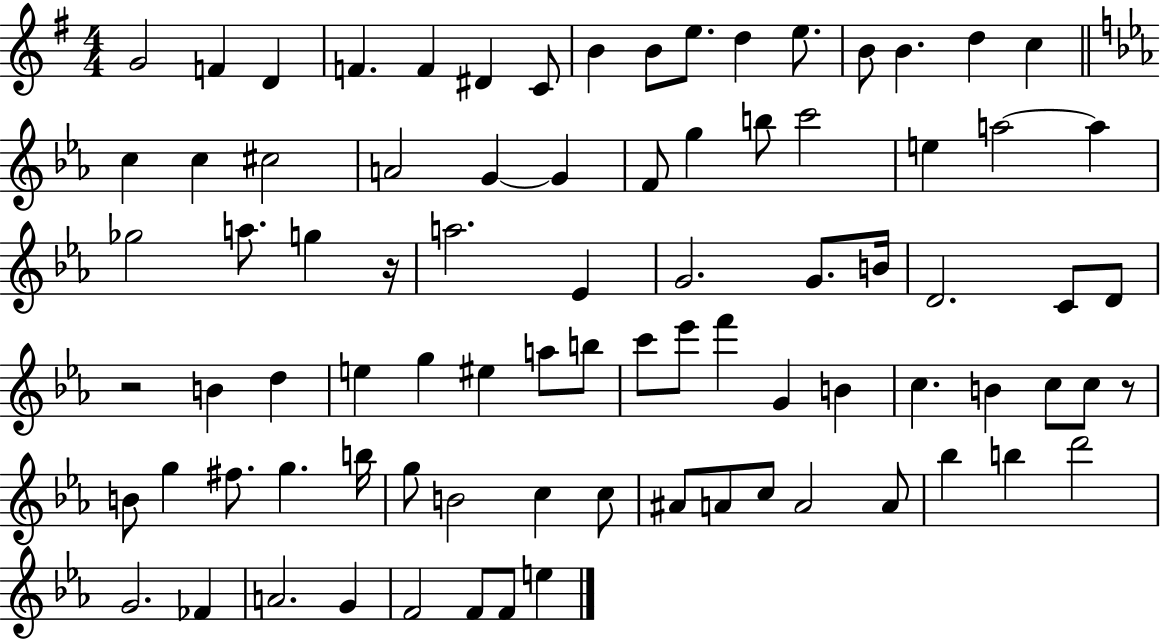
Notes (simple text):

G4/h F4/q D4/q F4/q. F4/q D#4/q C4/e B4/q B4/e E5/e. D5/q E5/e. B4/e B4/q. D5/q C5/q C5/q C5/q C#5/h A4/h G4/q G4/q F4/e G5/q B5/e C6/h E5/q A5/h A5/q Gb5/h A5/e. G5/q R/s A5/h. Eb4/q G4/h. G4/e. B4/s D4/h. C4/e D4/e R/h B4/q D5/q E5/q G5/q E#5/q A5/e B5/e C6/e Eb6/e F6/q G4/q B4/q C5/q. B4/q C5/e C5/e R/e B4/e G5/q F#5/e. G5/q. B5/s G5/e B4/h C5/q C5/e A#4/e A4/e C5/e A4/h A4/e Bb5/q B5/q D6/h G4/h. Fb4/q A4/h. G4/q F4/h F4/e F4/e E5/q